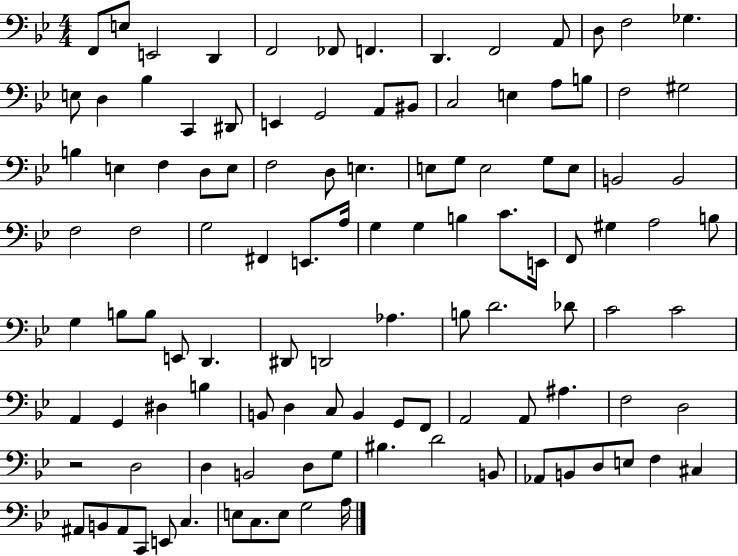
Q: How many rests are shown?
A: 1